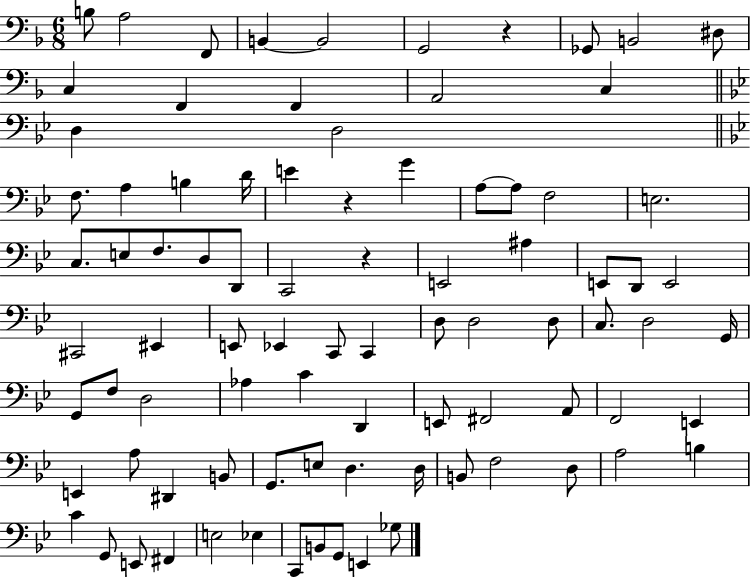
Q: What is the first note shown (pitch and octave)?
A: B3